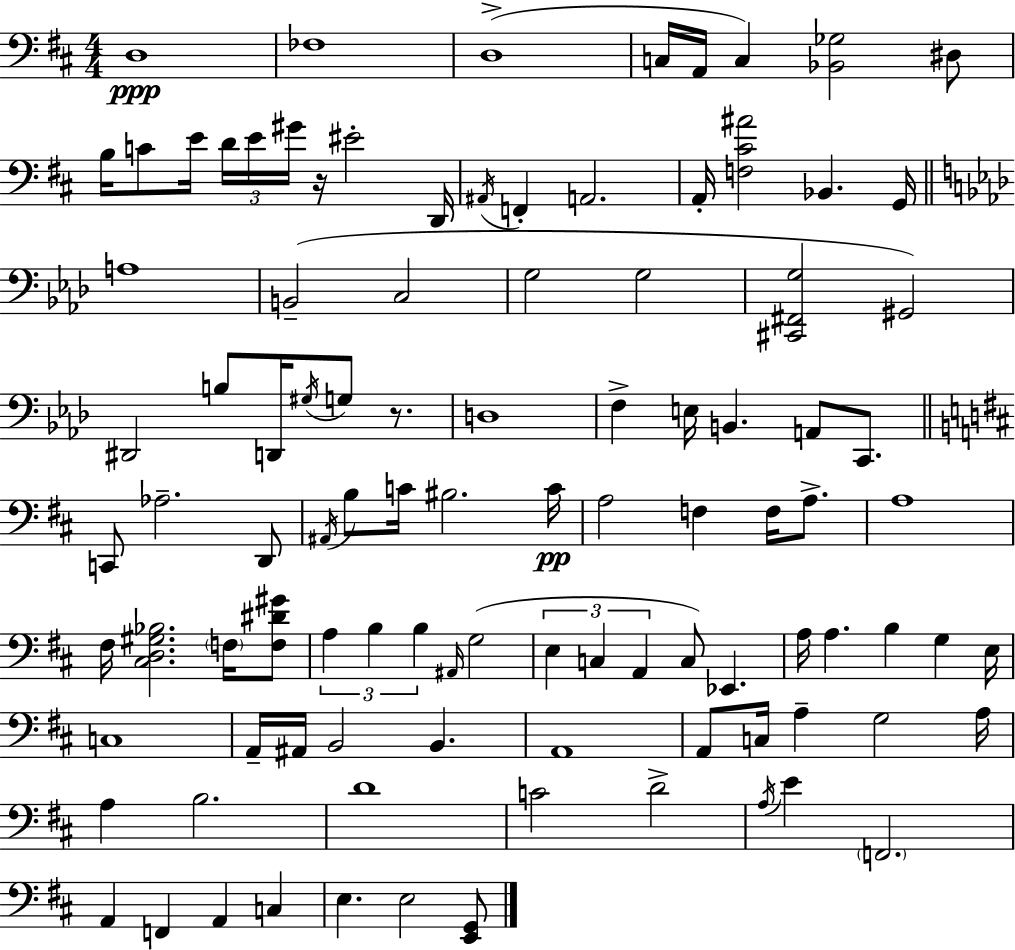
{
  \clef bass
  \numericTimeSignature
  \time 4/4
  \key d \major
  d1\ppp | fes1 | d1->( | c16 a,16 c4) <bes, ges>2 dis8 | \break b16 c'8 e'16 \tuplet 3/2 { d'16 e'16 gis'16 } r16 eis'2-. d,16 | \acciaccatura { ais,16 } f,4-. a,2. | a,16-. <f cis' ais'>2 bes,4. g,16 | \bar "||" \break \key aes \major a1 | b,2--( c2 | g2 g2 | <cis, fis, g>2 gis,2) | \break dis,2 b8 d,16 \acciaccatura { gis16 } g8 r8. | d1 | f4-> e16 b,4. a,8 c,8. | \bar "||" \break \key b \minor c,8 aes2.-- d,8 | \acciaccatura { ais,16 } b8 c'16 bis2. c'16\pp | a2 f4 f16 a8.-> | a1 | \break fis16 <cis d gis bes>2. \parenthesize f16 <f dis' gis'>8 | \tuplet 3/2 { a4 b4 b4 } \grace { ais,16 } g2( | \tuplet 3/2 { e4 c4 a,4 } c8) ees,4. | a16 a4. b4 g4 e16 | \break c1 | a,16-- ais,16 b,2 b,4. | a,1 | a,8 c16 a4-- g2 a16 | \break a4 b2. | d'1 | c'2 d'2-> | \acciaccatura { a16 } e'4 \parenthesize f,2. | \break a,4 f,4 a,4 c4 | e4. e2 <e, g,>8 | \bar "|."
}